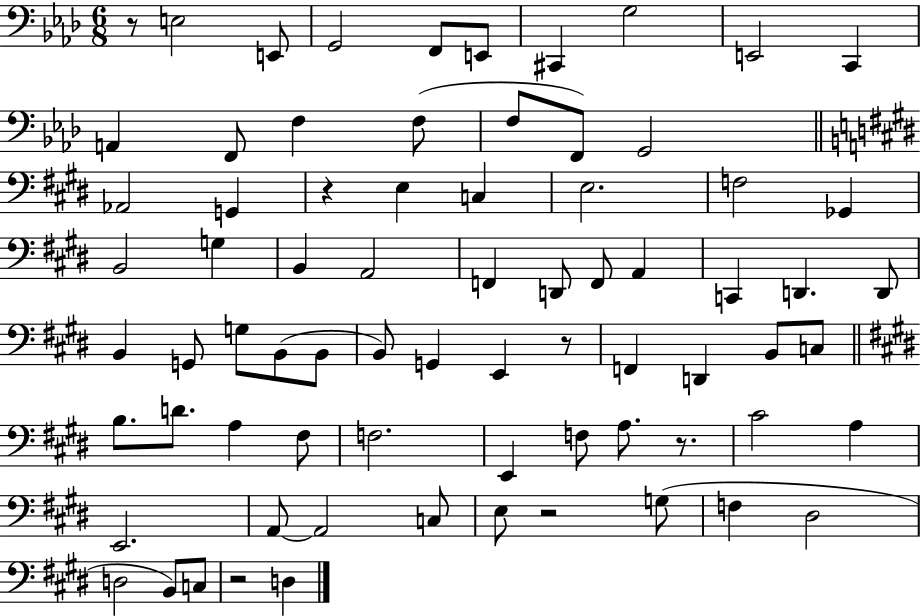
R/e E3/h E2/e G2/h F2/e E2/e C#2/q G3/h E2/h C2/q A2/q F2/e F3/q F3/e F3/e F2/e G2/h Ab2/h G2/q R/q E3/q C3/q E3/h. F3/h Gb2/q B2/h G3/q B2/q A2/h F2/q D2/e F2/e A2/q C2/q D2/q. D2/e B2/q G2/e G3/e B2/e B2/e B2/e G2/q E2/q R/e F2/q D2/q B2/e C3/e B3/e. D4/e. A3/q F#3/e F3/h. E2/q F3/e A3/e. R/e. C#4/h A3/q E2/h. A2/e A2/h C3/e E3/e R/h G3/e F3/q D#3/h D3/h B2/e C3/e R/h D3/q